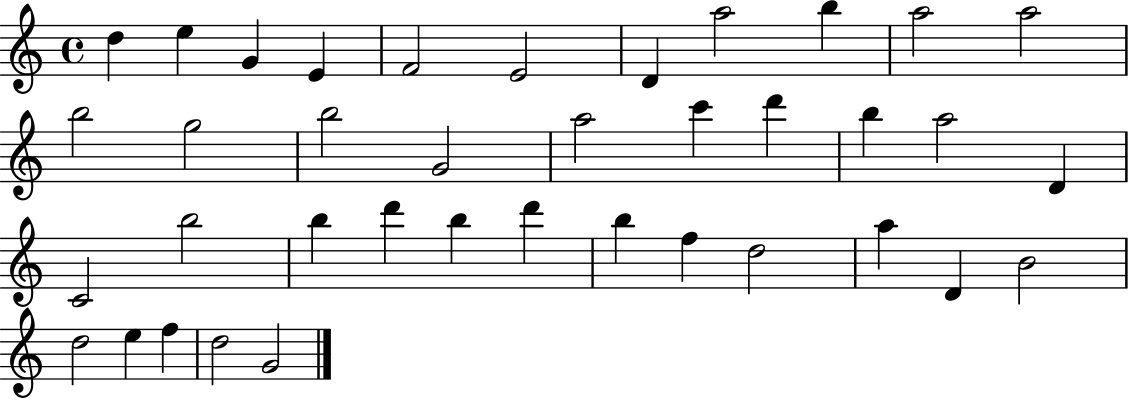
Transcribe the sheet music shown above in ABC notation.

X:1
T:
M:C
L:1/8
K:C
d2 e2 G2 E2 | F4 E4 | D2 a4 b2 | a4 a4 |
b4 g4 | b4 G4 | a4 c'2 d'2 | b2 a4 D2 |
C4 b4 | b2 d'2 b2 d'2 | b2 f2 d4 | a2 D2 B4 |
d4 e2 f2 | d4 G4 |]